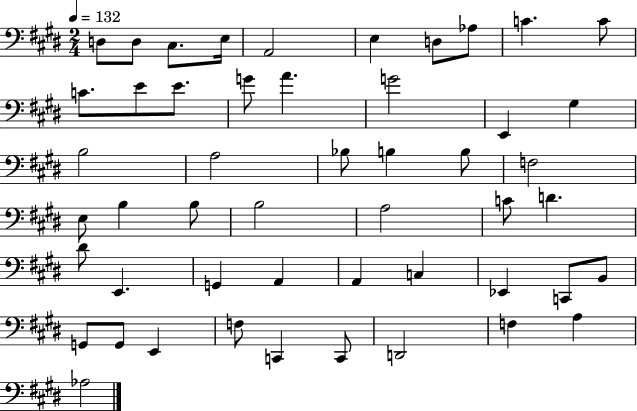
D3/e D3/e C#3/e. E3/s A2/h E3/q D3/e Ab3/e C4/q. C4/e C4/e. E4/e E4/e. G4/e A4/q. G4/h E2/q G#3/q B3/h A3/h Bb3/e B3/q B3/e F3/h E3/e B3/q B3/e B3/h A3/h C4/e D4/q. D#4/e E2/q. G2/q A2/q A2/q C3/q Eb2/q C2/e B2/e G2/e G2/e E2/q F3/e C2/q C2/e D2/h F3/q A3/q Ab3/h